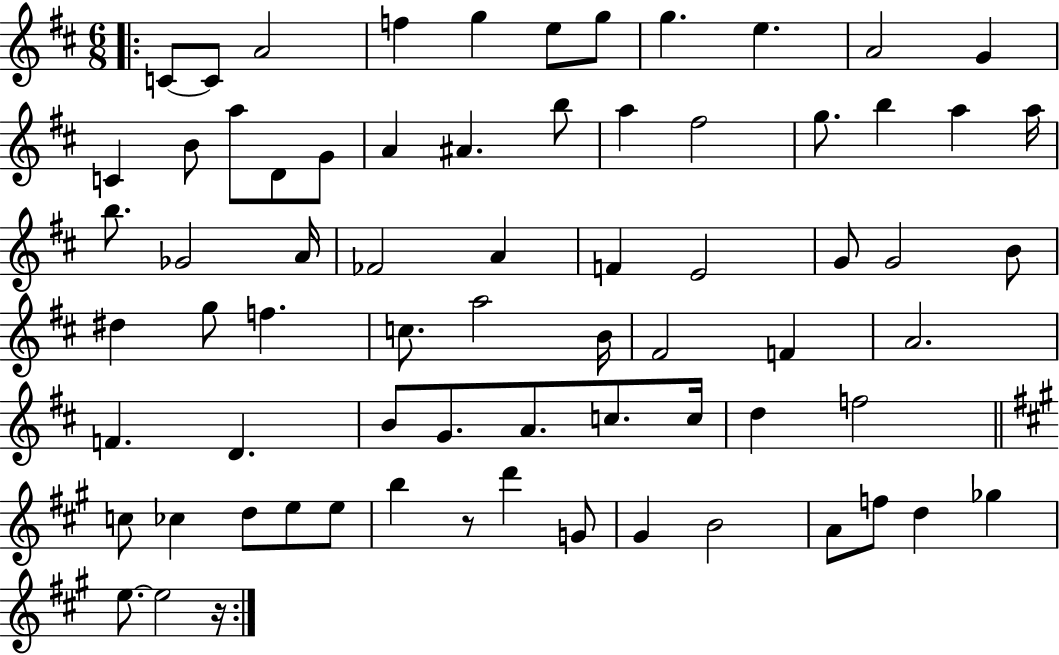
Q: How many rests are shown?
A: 2